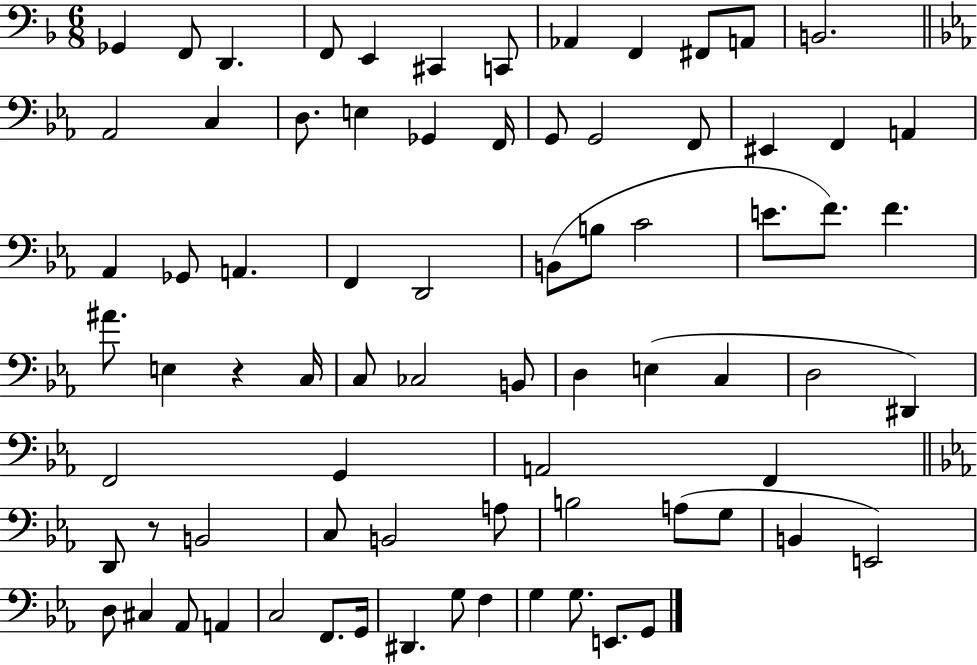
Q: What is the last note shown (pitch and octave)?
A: G2